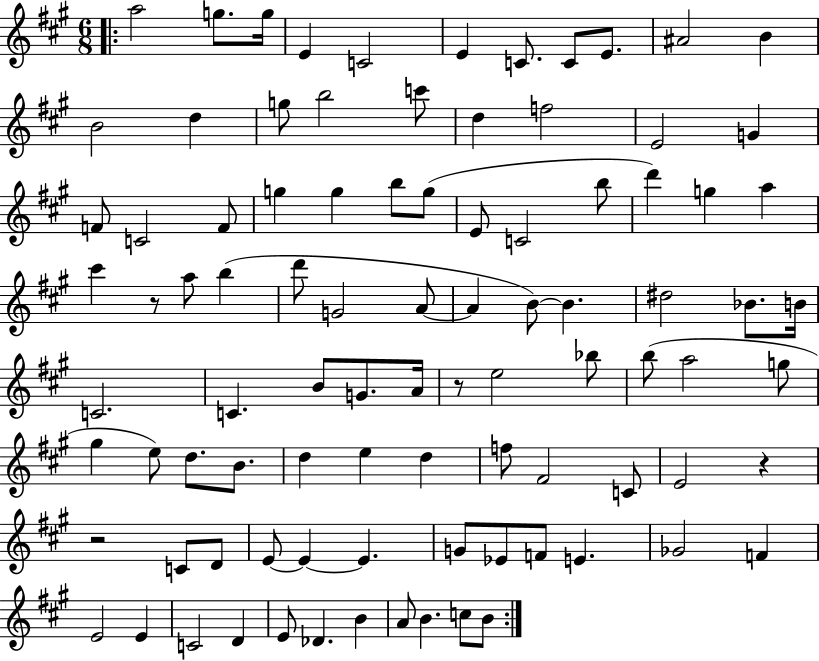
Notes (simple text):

A5/h G5/e. G5/s E4/q C4/h E4/q C4/e. C4/e E4/e. A#4/h B4/q B4/h D5/q G5/e B5/h C6/e D5/q F5/h E4/h G4/q F4/e C4/h F4/e G5/q G5/q B5/e G5/e E4/e C4/h B5/e D6/q G5/q A5/q C#6/q R/e A5/e B5/q D6/e G4/h A4/e A4/q B4/e B4/q. D#5/h Bb4/e. B4/s C4/h. C4/q. B4/e G4/e. A4/s R/e E5/h Bb5/e B5/e A5/h G5/e G#5/q E5/e D5/e. B4/e. D5/q E5/q D5/q F5/e F#4/h C4/e E4/h R/q R/h C4/e D4/e E4/e E4/q E4/q. G4/e Eb4/e F4/e E4/q. Gb4/h F4/q E4/h E4/q C4/h D4/q E4/e Db4/q. B4/q A4/e B4/q. C5/e B4/e